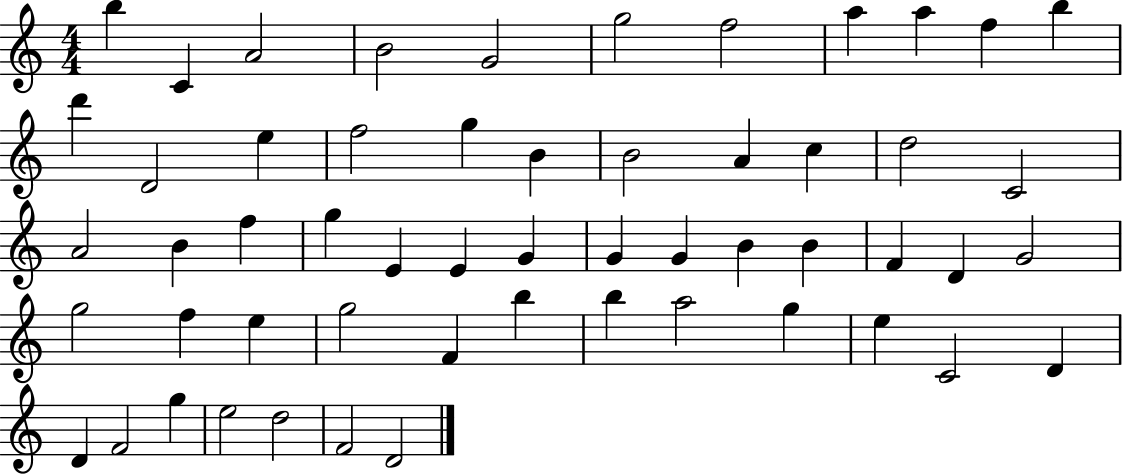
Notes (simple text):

B5/q C4/q A4/h B4/h G4/h G5/h F5/h A5/q A5/q F5/q B5/q D6/q D4/h E5/q F5/h G5/q B4/q B4/h A4/q C5/q D5/h C4/h A4/h B4/q F5/q G5/q E4/q E4/q G4/q G4/q G4/q B4/q B4/q F4/q D4/q G4/h G5/h F5/q E5/q G5/h F4/q B5/q B5/q A5/h G5/q E5/q C4/h D4/q D4/q F4/h G5/q E5/h D5/h F4/h D4/h